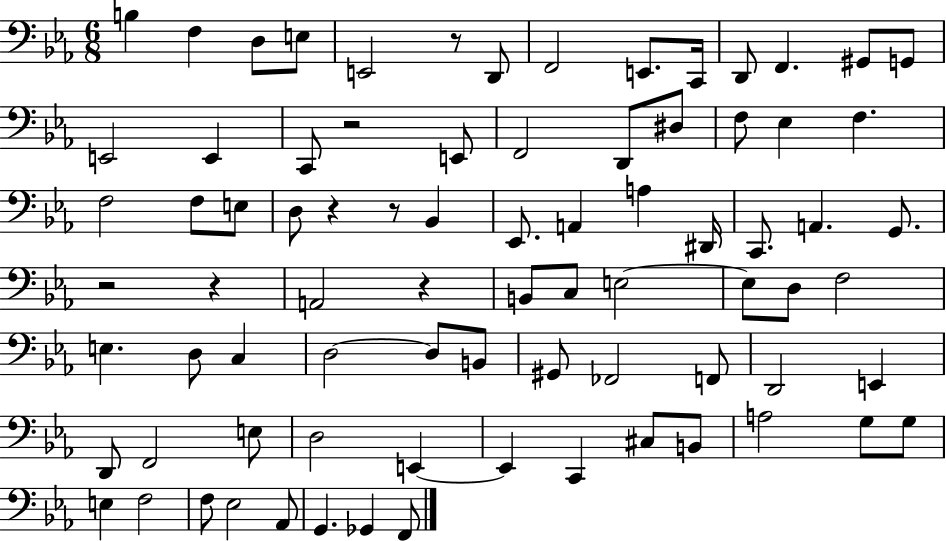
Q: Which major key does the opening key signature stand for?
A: Eb major